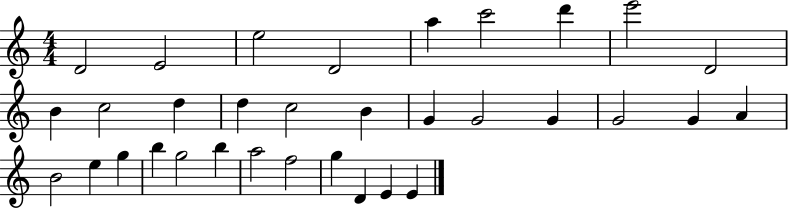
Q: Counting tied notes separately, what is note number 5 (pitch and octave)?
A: A5